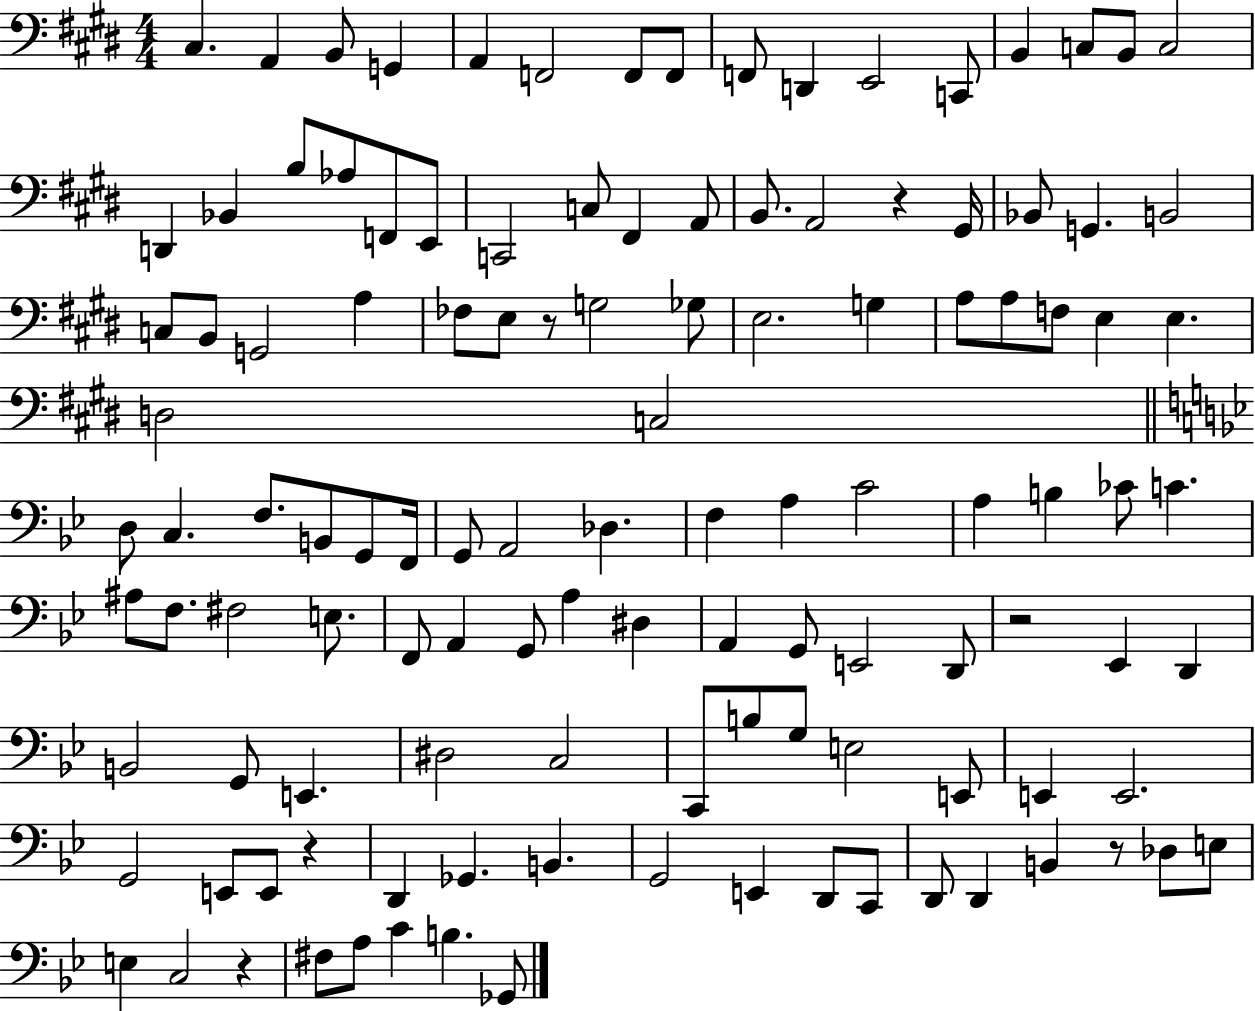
{
  \clef bass
  \numericTimeSignature
  \time 4/4
  \key e \major
  cis4. a,4 b,8 g,4 | a,4 f,2 f,8 f,8 | f,8 d,4 e,2 c,8 | b,4 c8 b,8 c2 | \break d,4 bes,4 b8 aes8 f,8 e,8 | c,2 c8 fis,4 a,8 | b,8. a,2 r4 gis,16 | bes,8 g,4. b,2 | \break c8 b,8 g,2 a4 | fes8 e8 r8 g2 ges8 | e2. g4 | a8 a8 f8 e4 e4. | \break d2 c2 | \bar "||" \break \key bes \major d8 c4. f8. b,8 g,8 f,16 | g,8 a,2 des4. | f4 a4 c'2 | a4 b4 ces'8 c'4. | \break ais8 f8. fis2 e8. | f,8 a,4 g,8 a4 dis4 | a,4 g,8 e,2 d,8 | r2 ees,4 d,4 | \break b,2 g,8 e,4. | dis2 c2 | c,8 b8 g8 e2 e,8 | e,4 e,2. | \break g,2 e,8 e,8 r4 | d,4 ges,4. b,4. | g,2 e,4 d,8 c,8 | d,8 d,4 b,4 r8 des8 e8 | \break e4 c2 r4 | fis8 a8 c'4 b4. ges,8 | \bar "|."
}